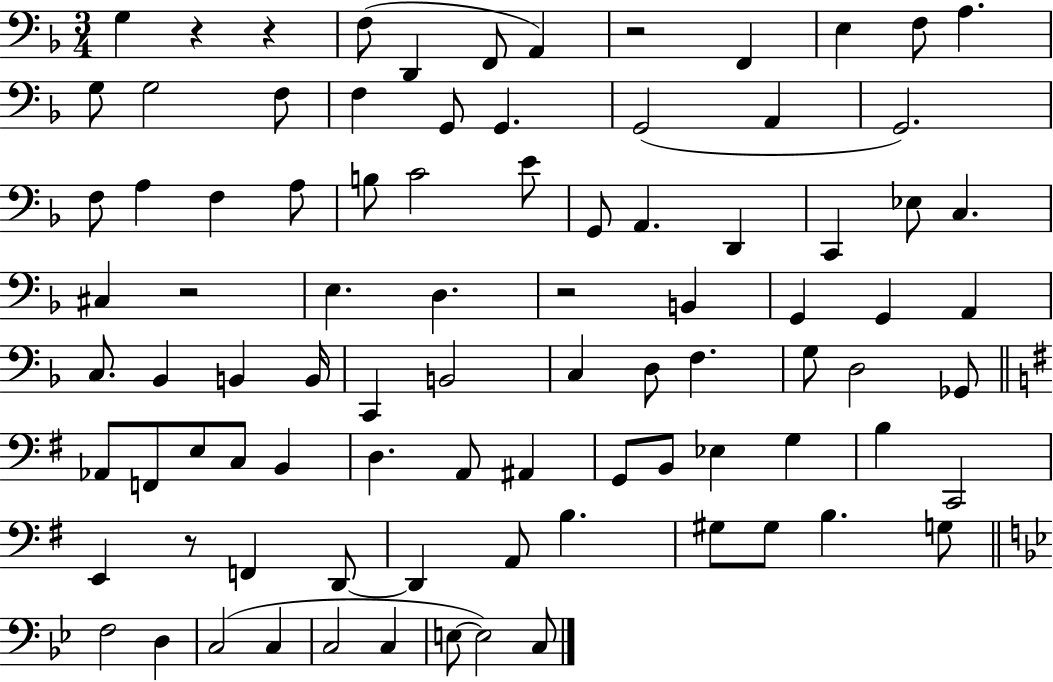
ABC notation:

X:1
T:
M:3/4
L:1/8
K:F clef=bass
G,2 z2 z2 | (F, D,,2 F,, A,,2) | z4 F,,2 | E,2 F, A,3 |
G, G,4 F, | F,2 G,, G,,3 | (G,,4 A,,2 | G,,6) |
F, A,2 F,2 A, | =B, C4 E | G,, A,,3 D,,2 | C,,2 _E, C,3 |
^C,2 z4 | E,3 D,3 | z4 =B,,2 | G,,2 G,,2 A,,2 |
C,3/2 B,,2 =B,,2 =B,,/2 | C,,2 =B,,4 | C,2 D, F,3 | G, D,4 _G,, ||
K:Em clef=bass
_A,, =F,, E, C, B,,2 | D,3 A,, ^A,,2 | G,, B,, _E,2 G,2 | B,2 C,,4 |
E,,2 z =F,,2 D,,- | D,,2 A,, B,3 | ^G, ^G, B,3 =G, ||
K:Bb clef=bass
F,4 D,2 | (C,4 C,2 | C,4 C,2 | =E,- =E,4) C, |]